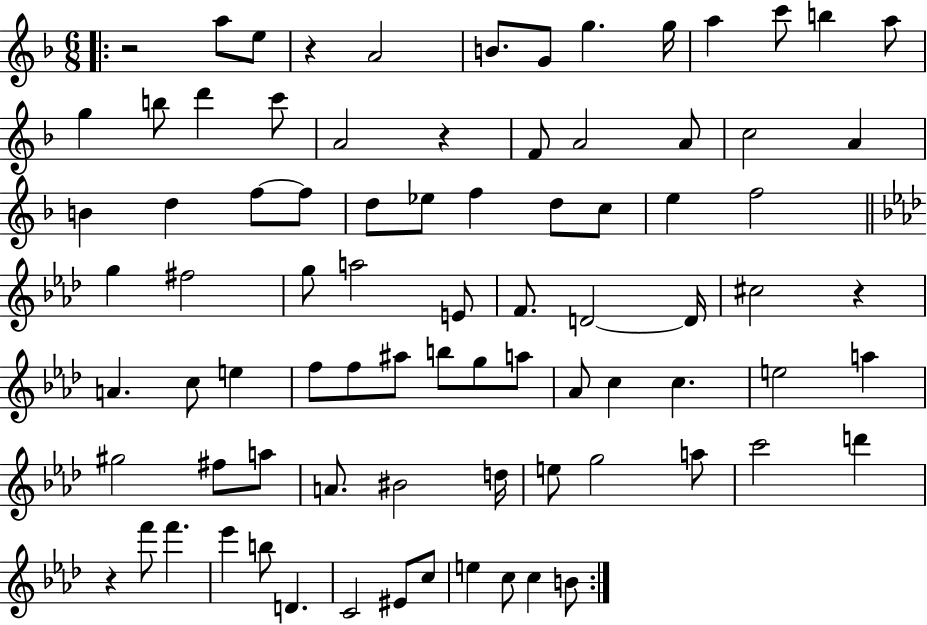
R/h A5/e E5/e R/q A4/h B4/e. G4/e G5/q. G5/s A5/q C6/e B5/q A5/e G5/q B5/e D6/q C6/e A4/h R/q F4/e A4/h A4/e C5/h A4/q B4/q D5/q F5/e F5/e D5/e Eb5/e F5/q D5/e C5/e E5/q F5/h G5/q F#5/h G5/e A5/h E4/e F4/e. D4/h D4/s C#5/h R/q A4/q. C5/e E5/q F5/e F5/e A#5/e B5/e G5/e A5/e Ab4/e C5/q C5/q. E5/h A5/q G#5/h F#5/e A5/e A4/e. B#4/h D5/s E5/e G5/h A5/e C6/h D6/q R/q F6/e F6/q. Eb6/q B5/e D4/q. C4/h E#4/e C5/e E5/q C5/e C5/q B4/e